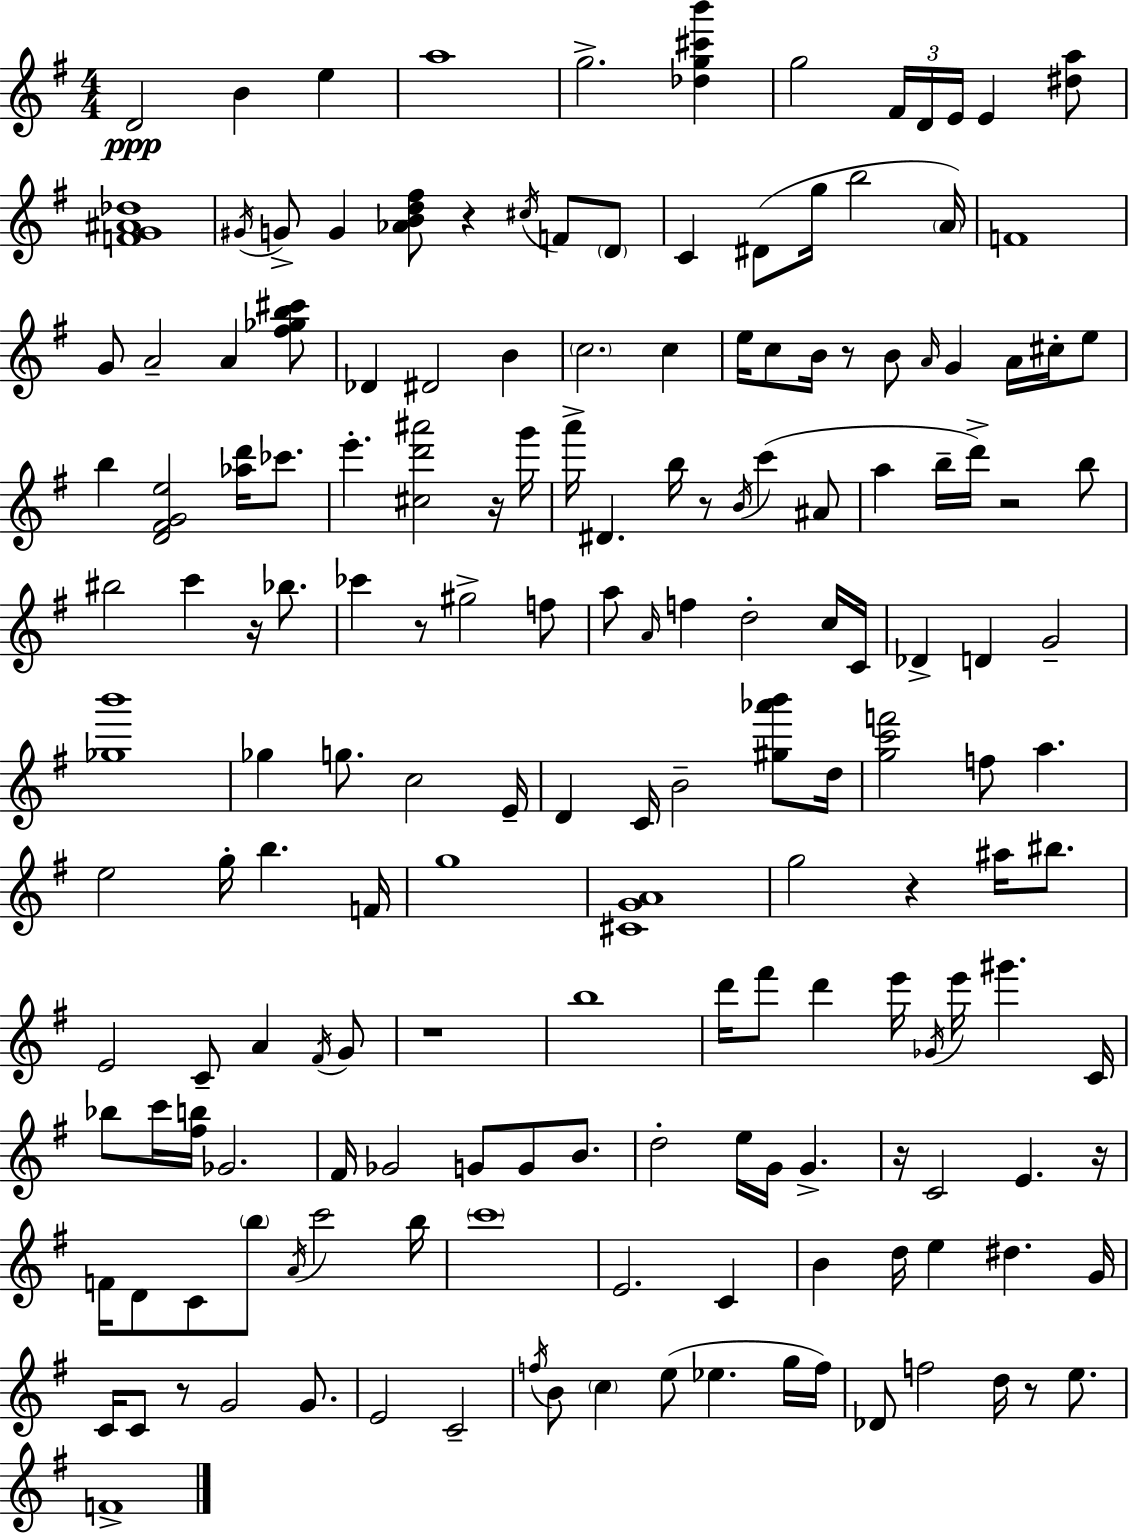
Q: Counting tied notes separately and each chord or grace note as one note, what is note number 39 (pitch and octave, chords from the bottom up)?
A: B4